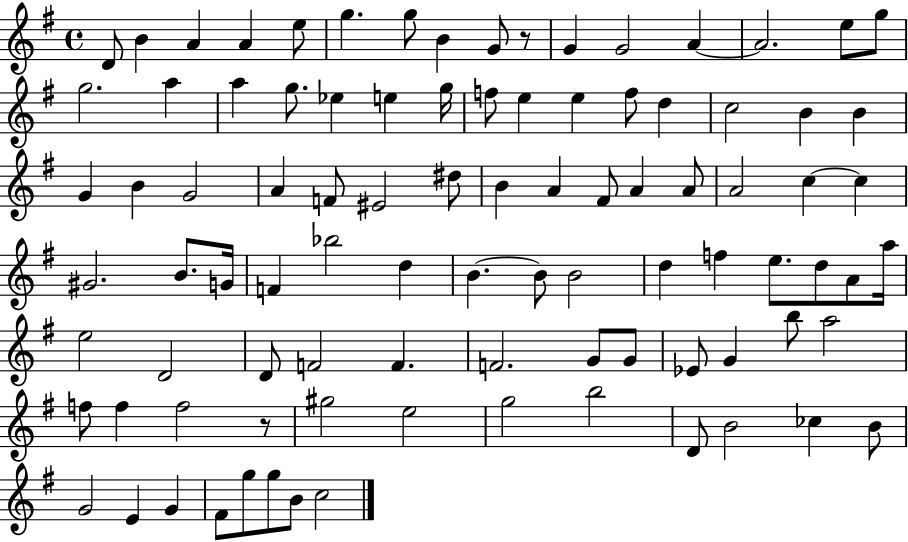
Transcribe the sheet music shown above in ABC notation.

X:1
T:
M:C
L:1/8
K:G
D B2 A2 A2 e | g3 g B2 G z | G2 G4 A2- | A6 e g |
g6 a2 | a2 g3/2 _e2 =e2 g/2 | =f e2 e2 =f d2 | c4 B2 B2 |
G2 B2 G4 | A2 =F ^E4 ^d | B2 A2 F A2 A | A4 c2- c2 |
^G6 B3/2 =G/2 | =F2 _b4 d2 | B3- B B4 | d2 =f2 e3/2 d A a/2 |
e4 D4 | D =F4 =F3 | =F6 G G | _E G2 b a4 |
=f =f2 =f4 z | ^g4 e4 | g4 b4 | D B4 _c2 B |
G4 E2 G2 | F g g B c4 |]